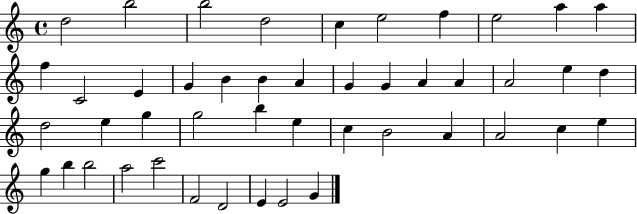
D5/h B5/h B5/h D5/h C5/q E5/h F5/q E5/h A5/q A5/q F5/q C4/h E4/q G4/q B4/q B4/q A4/q G4/q G4/q A4/q A4/q A4/h E5/q D5/q D5/h E5/q G5/q G5/h B5/q E5/q C5/q B4/h A4/q A4/h C5/q E5/q G5/q B5/q B5/h A5/h C6/h F4/h D4/h E4/q E4/h G4/q